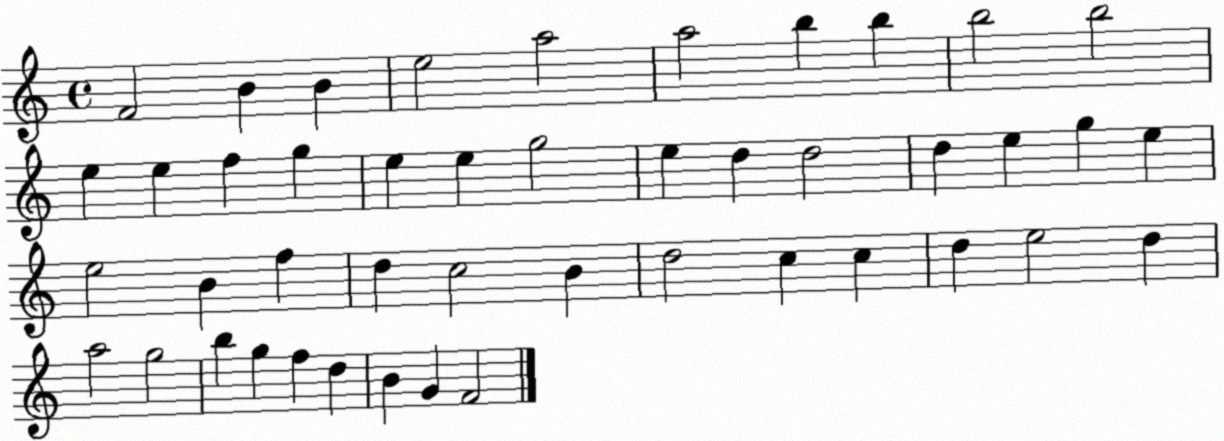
X:1
T:
M:C
L:1/8
K:C
F4 B2 B2 | e4 a4 | a4 b2 b2 | b4 b4 |
e2 e2 f2 g2 | e2 e2 g4 | e2 d2 d4 | d2 e2 g2 e2 |
e4 B2 f2 | d2 c4 B2 | d4 c2 c2 | d2 e4 d2 |
a4 g4 | b2 g2 f2 d2 | B2 G2 F4 |]